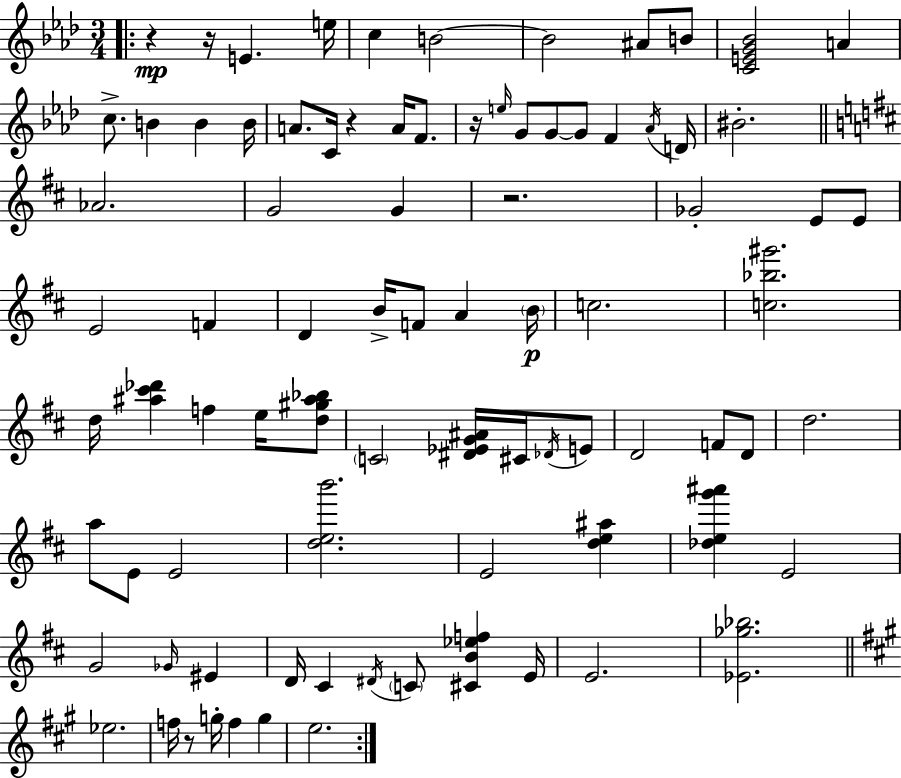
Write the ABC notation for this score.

X:1
T:
M:3/4
L:1/8
K:Ab
|: !mp!z2 z/2 =E3 =e/2 | c2 =B4- | =B4 ^A =B | [C=EGB]4 =A2 |
!accent!c3/2 =B2 =B2 =B/2 | =A3/2 C/2 z2 =A/2 F3/2 | z/2 {=e/2} G G- G F2 {/A/2} =D/2 | .^B6 ||
K:D
_A6 | G4 G2 | z6 | ._G4 E E |
E4 =F2 | D2 !accent!B/2 =F A2 !p!B/2 | =c6 | [=c_b^g']6 |
d/2 [^ac'_d']2 =f2 e/2 [=d^g^a_b] | =C4 [^D_EG^A]/2 ^C/2 {/_D/2} =E | D4 =F D | d6 |
a E E4 | [deb']6 | E4 [de^a]2 | [_deg'^a']2 E4 |
G4 {_G/2} ^E2 | D/2 C2 {/^D/2} =C [^CB_e=f]2 =E/2 | E6 | [_E_g_b]6 ||
K:A
_e6 | =f/2 z .=g/2 =f2 =g2 | e6 :|